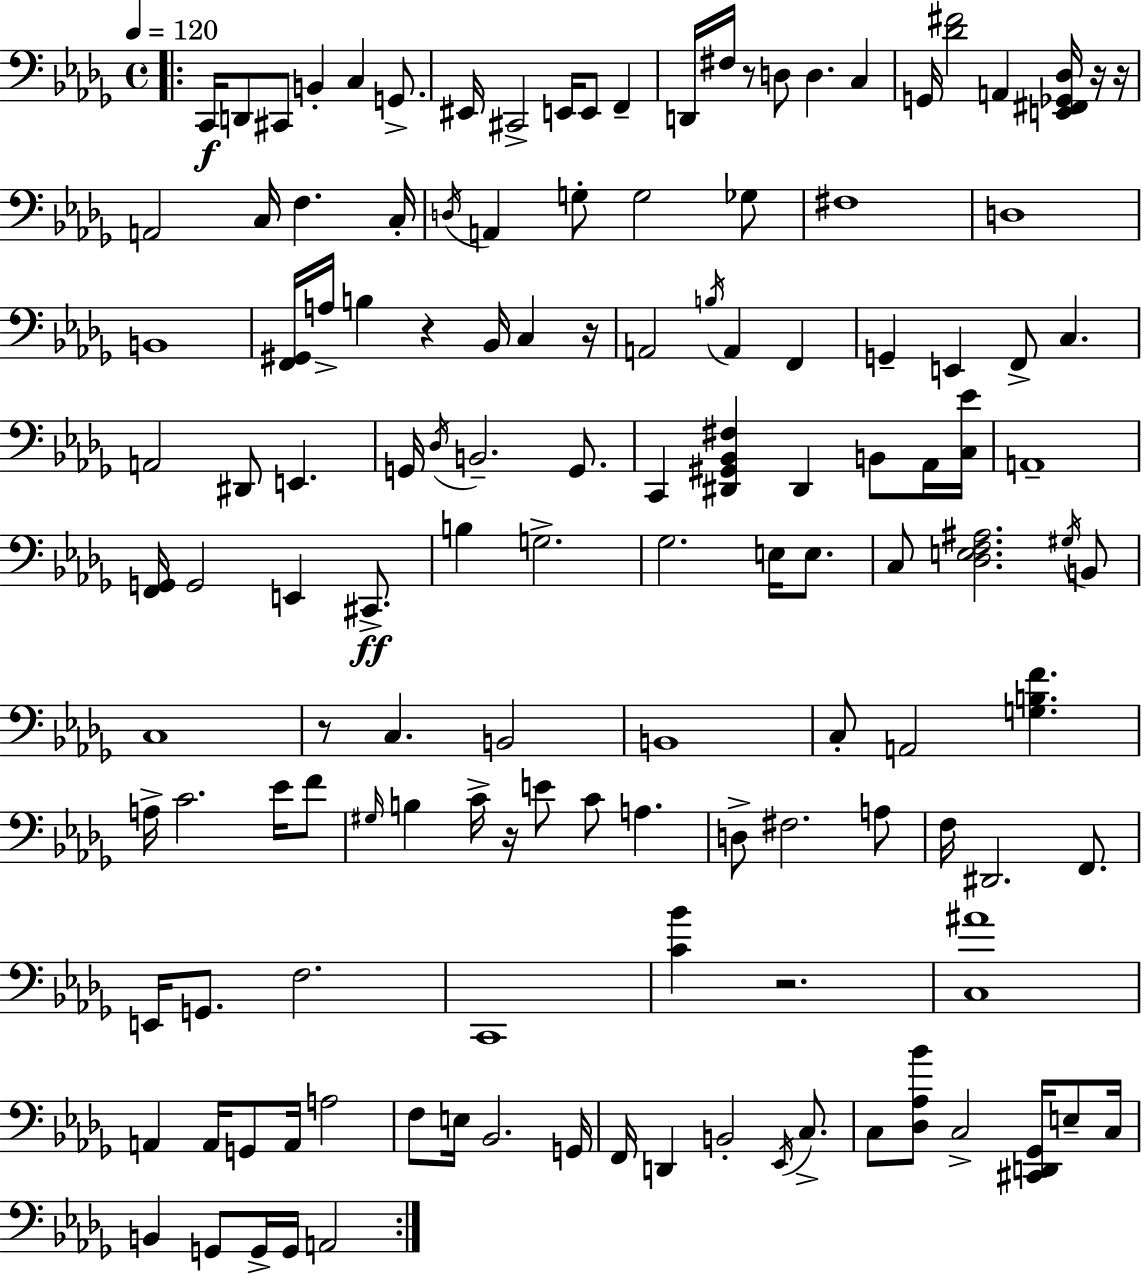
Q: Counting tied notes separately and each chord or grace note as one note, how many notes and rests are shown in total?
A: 134